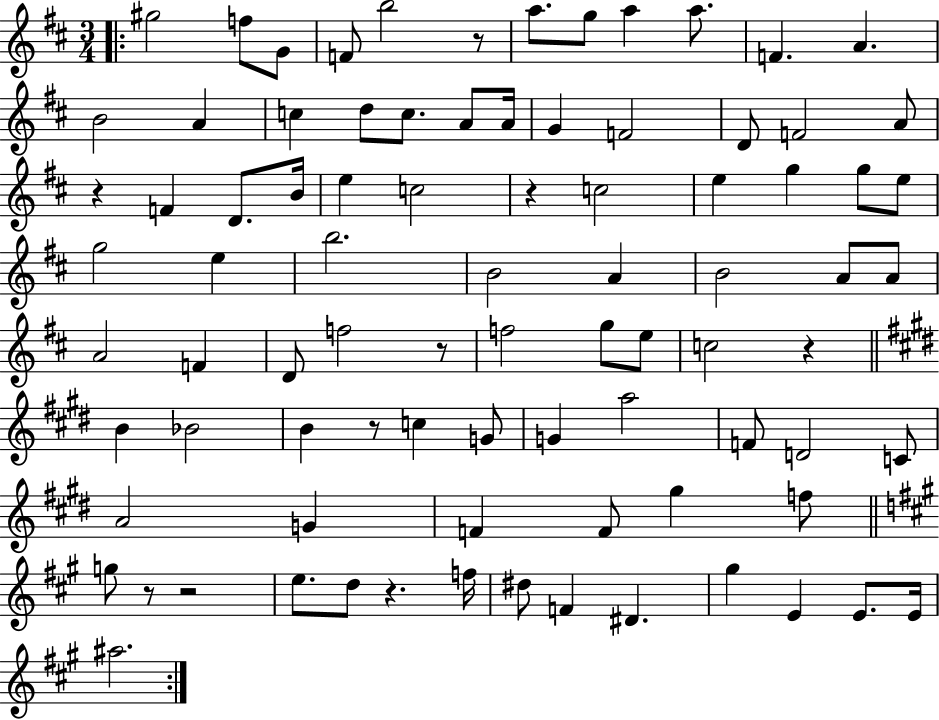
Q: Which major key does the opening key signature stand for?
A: D major